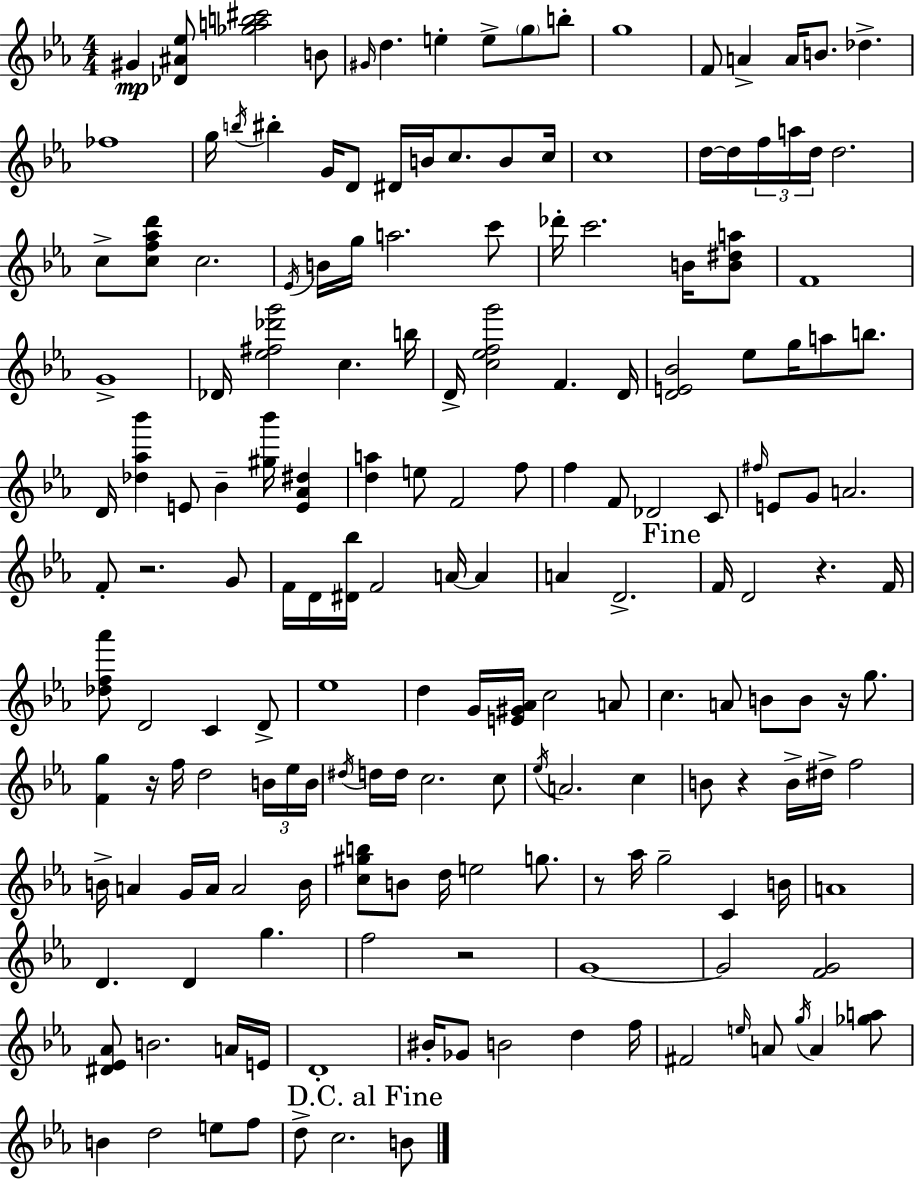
G#4/q [Db4,A#4,Eb5]/e [Gb5,A5,B5,C#6]/h B4/e {G#4/s} D5/q. E5/q E5/e G5/e B5/e G5/w F4/e A4/q A4/s B4/e. Db5/q. Fb5/w G5/s {B5/s} B#5/q G4/s D4/e D#4/s B4/s C5/e. B4/e C5/s C5/w D5/s D5/s 3(F5/s A5/s D5/s) D5/h. C5/e [C5,F5,Ab5,D6]/e C5/h. {Eb4/s} B4/s G5/s A5/h. C6/e Db6/s C6/h. B4/s [B4,D#5,A5]/e F4/w G4/w Db4/s [Eb5,F#5,Db6,G6]/h C5/q. B5/s D4/s [C5,Eb5,F5,G6]/h F4/q. D4/s [D4,E4,Bb4]/h Eb5/e G5/s A5/e B5/e. D4/s [Db5,Ab5,Bb6]/q E4/e Bb4/q [G#5,Bb6]/s [E4,Ab4,D#5]/q [D5,A5]/q E5/e F4/h F5/e F5/q F4/e Db4/h C4/e {F#5/s} E4/e G4/e A4/h. F4/e R/h. G4/e F4/s D4/s [D#4,Bb5]/s F4/h A4/s A4/q A4/q D4/h. F4/s D4/h R/q. F4/s [Db5,F5,Ab6]/e D4/h C4/q D4/e Eb5/w D5/q G4/s [E4,G#4,Ab4]/s C5/h A4/e C5/q. A4/e B4/e B4/e R/s G5/e. [F4,G5]/q R/s F5/s D5/h 3(B4/s Eb5/s B4/s) {D#5/s} D5/s D5/s C5/h. C5/e {Eb5/s} A4/h. C5/q B4/e R/q B4/s D#5/s F5/h B4/s A4/q G4/s A4/s A4/h B4/s [C5,G#5,B5]/e B4/e D5/s E5/h G5/e. R/e Ab5/s G5/h C4/q B4/s A4/w D4/q. D4/q G5/q. F5/h R/h G4/w G4/h [F4,G4]/h [D#4,Eb4,Ab4]/e B4/h. A4/s E4/s D4/w B#4/s Gb4/e B4/h D5/q F5/s F#4/h {E5/s} A4/e {G5/s} A4/q [Gb5,A5]/e B4/q D5/h E5/e F5/e D5/e C5/h. B4/e